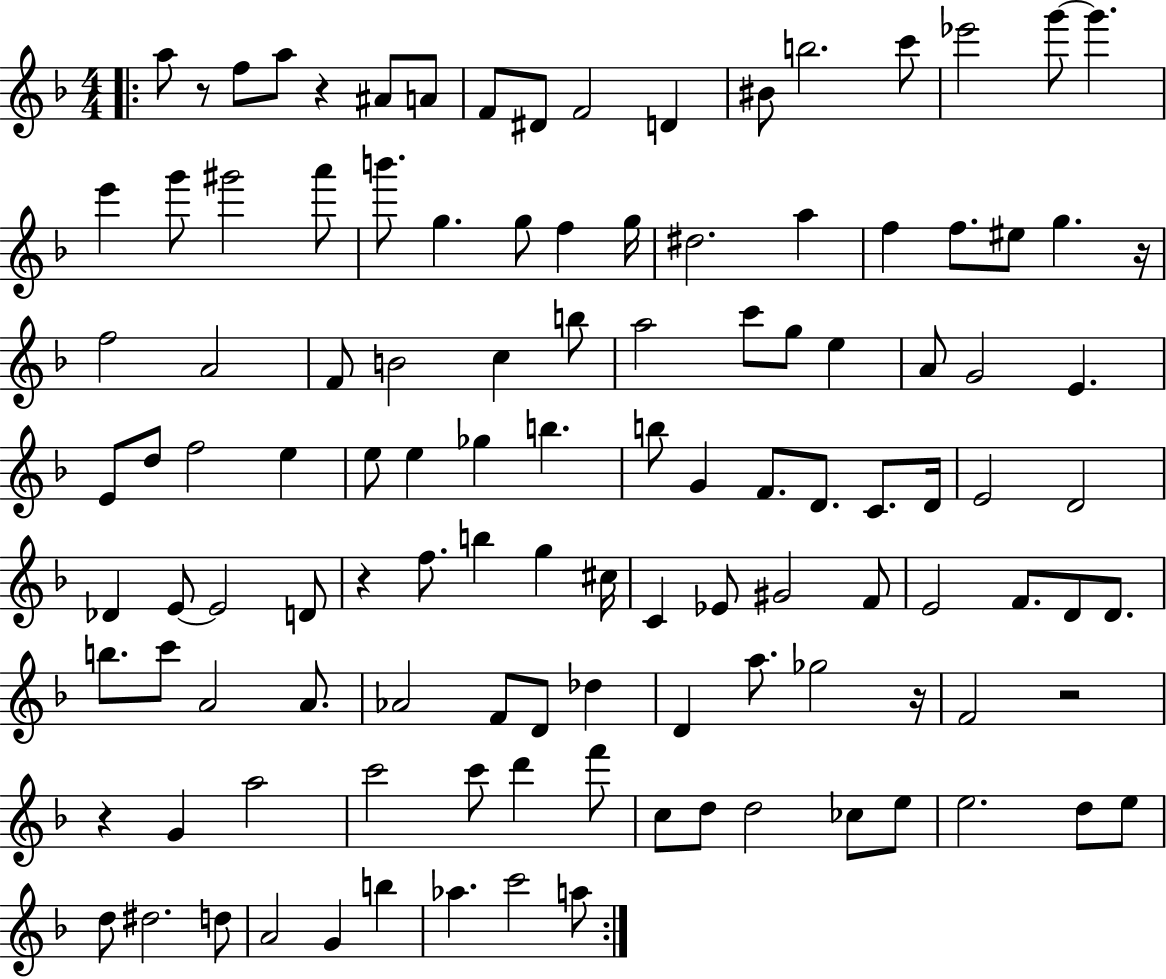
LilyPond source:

{
  \clef treble
  \numericTimeSignature
  \time 4/4
  \key f \major
  \repeat volta 2 { \bar ".|:" a''8 r8 f''8 a''8 r4 ais'8 a'8 | f'8 dis'8 f'2 d'4 | bis'8 b''2. c'''8 | ees'''2 g'''8~ g'''4. | \break e'''4 g'''8 gis'''2 a'''8 | b'''8. g''4. g''8 f''4 g''16 | dis''2. a''4 | f''4 f''8. eis''8 g''4. r16 | \break f''2 a'2 | f'8 b'2 c''4 b''8 | a''2 c'''8 g''8 e''4 | a'8 g'2 e'4. | \break e'8 d''8 f''2 e''4 | e''8 e''4 ges''4 b''4. | b''8 g'4 f'8. d'8. c'8. d'16 | e'2 d'2 | \break des'4 e'8~ e'2 d'8 | r4 f''8. b''4 g''4 cis''16 | c'4 ees'8 gis'2 f'8 | e'2 f'8. d'8 d'8. | \break b''8. c'''8 a'2 a'8. | aes'2 f'8 d'8 des''4 | d'4 a''8. ges''2 r16 | f'2 r2 | \break r4 g'4 a''2 | c'''2 c'''8 d'''4 f'''8 | c''8 d''8 d''2 ces''8 e''8 | e''2. d''8 e''8 | \break d''8 dis''2. d''8 | a'2 g'4 b''4 | aes''4. c'''2 a''8 | }
}